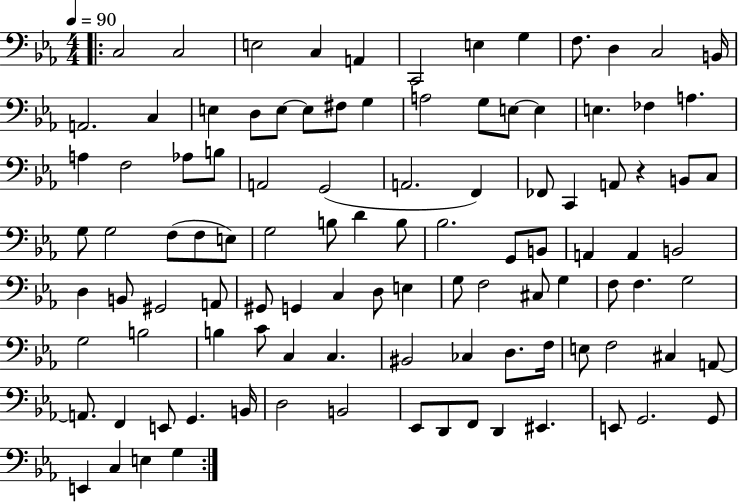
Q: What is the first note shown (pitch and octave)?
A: C3